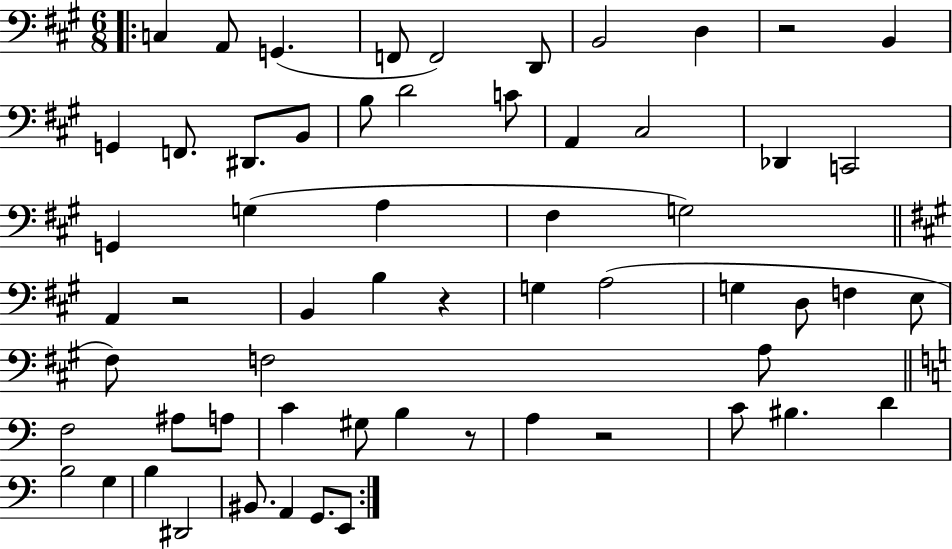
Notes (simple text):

C3/q A2/e G2/q. F2/e F2/h D2/e B2/h D3/q R/h B2/q G2/q F2/e. D#2/e. B2/e B3/e D4/h C4/e A2/q C#3/h Db2/q C2/h G2/q G3/q A3/q F#3/q G3/h A2/q R/h B2/q B3/q R/q G3/q A3/h G3/q D3/e F3/q E3/e F#3/e F3/h A3/e F3/h A#3/e A3/e C4/q G#3/e B3/q R/e A3/q R/h C4/e B#3/q. D4/q B3/h G3/q B3/q D#2/h B#2/e. A2/q G2/e. E2/e